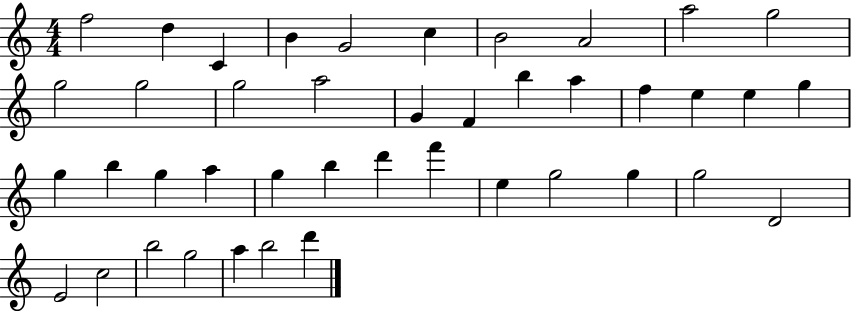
F5/h D5/q C4/q B4/q G4/h C5/q B4/h A4/h A5/h G5/h G5/h G5/h G5/h A5/h G4/q F4/q B5/q A5/q F5/q E5/q E5/q G5/q G5/q B5/q G5/q A5/q G5/q B5/q D6/q F6/q E5/q G5/h G5/q G5/h D4/h E4/h C5/h B5/h G5/h A5/q B5/h D6/q